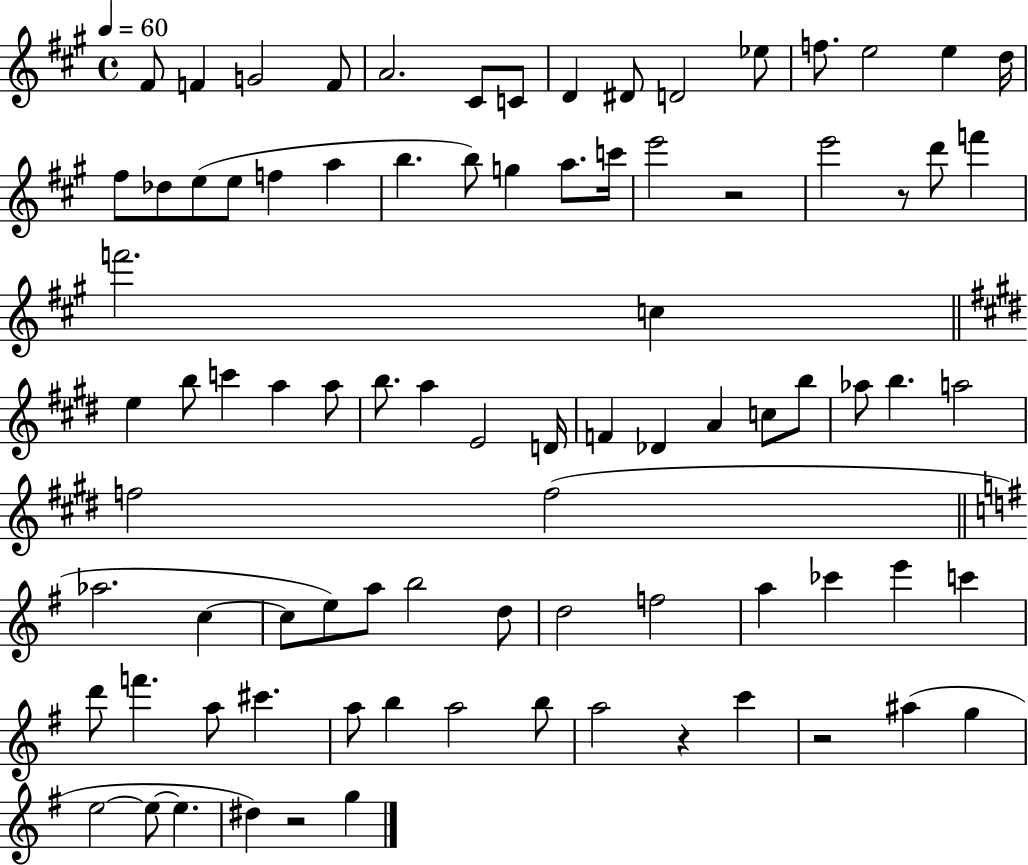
{
  \clef treble
  \time 4/4
  \defaultTimeSignature
  \key a \major
  \tempo 4 = 60
  fis'8 f'4 g'2 f'8 | a'2. cis'8 c'8 | d'4 dis'8 d'2 ees''8 | f''8. e''2 e''4 d''16 | \break fis''8 des''8 e''8( e''8 f''4 a''4 | b''4. b''8) g''4 a''8. c'''16 | e'''2 r2 | e'''2 r8 d'''8 f'''4 | \break f'''2. c''4 | \bar "||" \break \key e \major e''4 b''8 c'''4 a''4 a''8 | b''8. a''4 e'2 d'16 | f'4 des'4 a'4 c''8 b''8 | aes''8 b''4. a''2 | \break f''2 f''2( | \bar "||" \break \key e \minor aes''2. c''4~ | c''8 e''8) a''8 b''2 d''8 | d''2 f''2 | a''4 ces'''4 e'''4 c'''4 | \break d'''8 f'''4. a''8 cis'''4. | a''8 b''4 a''2 b''8 | a''2 r4 c'''4 | r2 ais''4( g''4 | \break e''2~ e''8~ e''4. | dis''4) r2 g''4 | \bar "|."
}